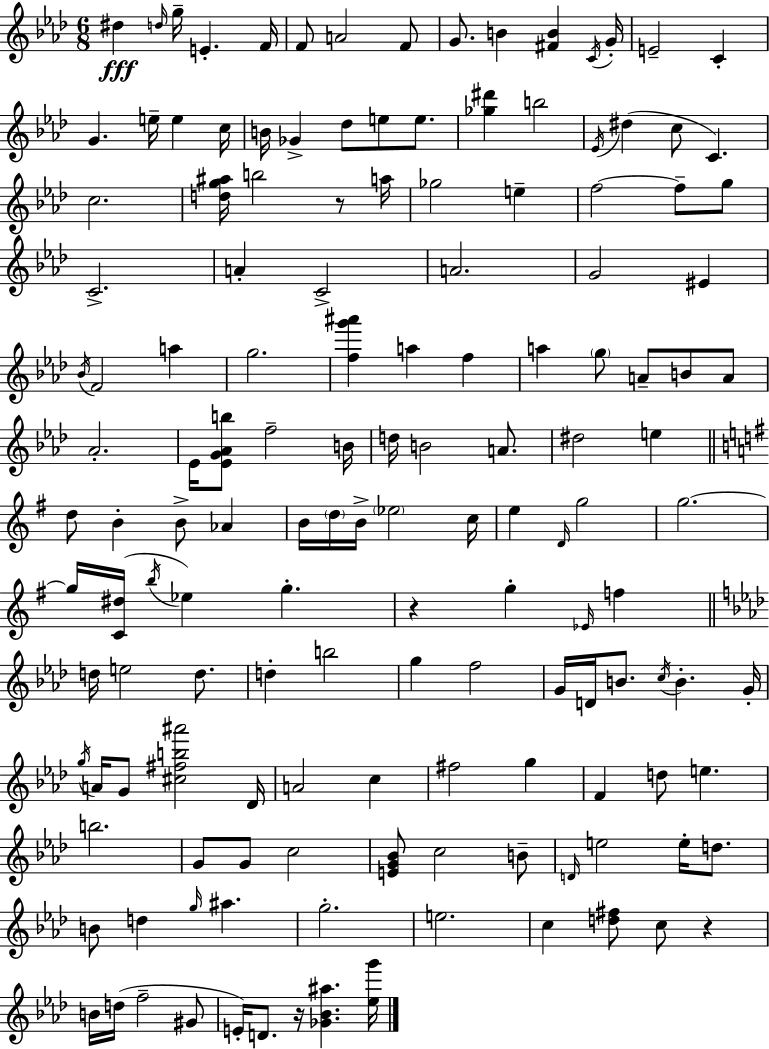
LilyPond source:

{
  \clef treble
  \numericTimeSignature
  \time 6/8
  \key f \minor
  dis''4\fff \grace { d''16 } g''16-- e'4.-. f'16 | f'8 a'2 f'8 | g'8. b'4 <fis' b'>4 \acciaccatura { c'16 } g'16-. | e'2-- c'4-. | \break g'4. e''16-- e''4 c''16 | b'16 ges'4-> des''8 e''8 e''8. | <ges'' dis'''>4 b''2 | \acciaccatura { ees'16 } dis''4( c''8 c'4.) | \break c''2. | <d'' g'' ais''>16 b''2 r8 a''16 | ges''2 e''4-- | f''2~ f''8-- g''8 | \break c'2.-> | a'4-. c'2-> | a'2. | g'2 eis'4 | \break \acciaccatura { bes'16 } f'2 a''4 | g''2. | <f'' g''' ais'''>4 a''4 f''4 | a''4 \parenthesize g''8 a'8-- b'8 a'8 | \break aes'2.-. | ees'16 <ees' g' aes' b''>8 f''2-- b'16 | d''16 b'2 a'8. | dis''2 e''4 | \break \bar "||" \break \key g \major d''8 b'4-. b'8-> aes'4 | b'16 \parenthesize d''16 b'16-> \parenthesize ees''2 c''16 | e''4 \grace { d'16 } g''2 | g''2.~ | \break g''16 <c' dis''>16( \acciaccatura { b''16 } ees''4) g''4.-. | r4 g''4-. \grace { ees'16 } f''4 | \bar "||" \break \key f \minor d''16 e''2 d''8. | d''4-. b''2 | g''4 f''2 | g'16 d'16 b'8. \acciaccatura { c''16 } b'4.-. g'16-. | \break \acciaccatura { g''16 } a'16 g'8 <cis'' fis'' b'' ais'''>2 des'16 | a'2 c''4 | fis''2 g''4 | f'4 d''8 e''4. | \break b''2. | g'8 g'8 c''2 | <e' g' bes'>8 c''2 b'8-- | \grace { d'16 } e''2 e''16-. d''8. | \break b'8 d''4 \grace { g''16 } ais''4. | g''2.-. | e''2. | c''4 <d'' fis''>8 c''8 r4 | \break b'16 d''16( f''2-- gis'8 | e'16-.) d'8. r16 <ges' bes' ais''>4. <ees'' g'''>16 | \bar "|."
}